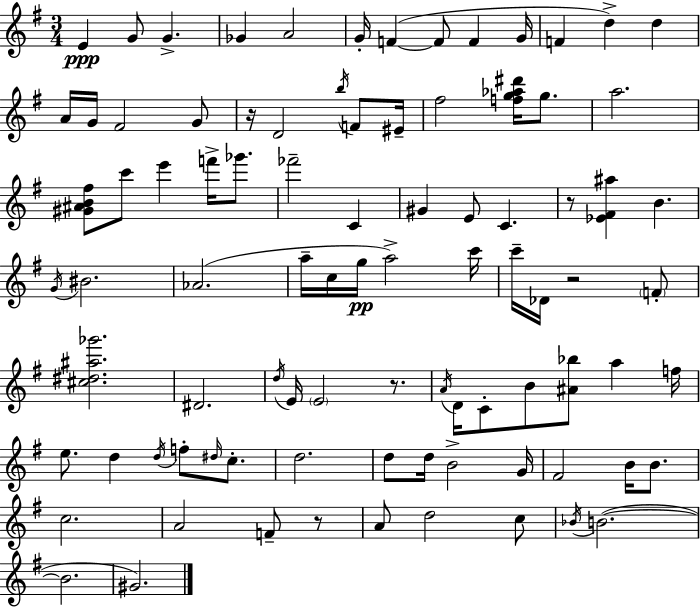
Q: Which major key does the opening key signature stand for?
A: G major